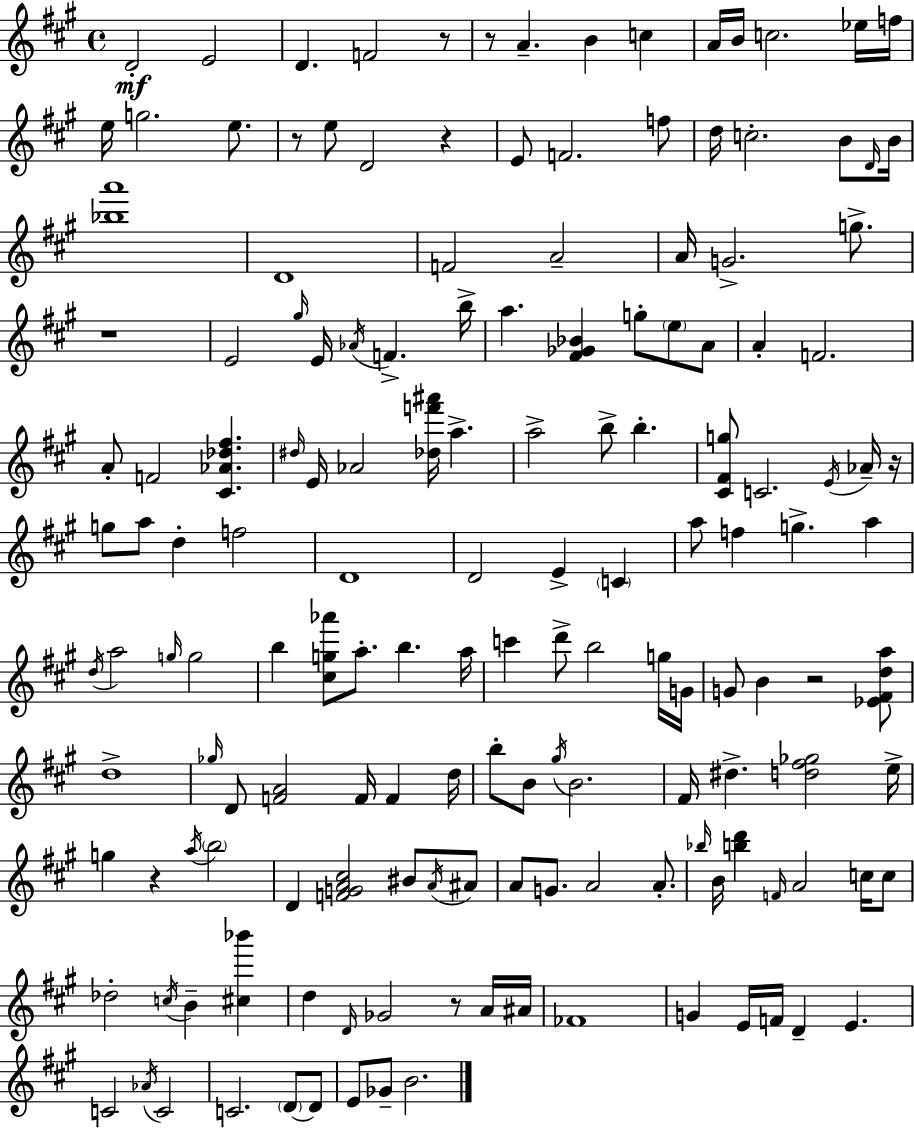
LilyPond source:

{
  \clef treble
  \time 4/4
  \defaultTimeSignature
  \key a \major
  d'2-.\mf e'2 | d'4. f'2 r8 | r8 a'4.-- b'4 c''4 | a'16 b'16 c''2. ees''16 f''16 | \break e''16 g''2. e''8. | r8 e''8 d'2 r4 | e'8 f'2. f''8 | d''16 c''2.-. b'8 \grace { d'16 } b'16 | \break <bes'' a'''>1 | d'1 | f'2 a'2-- | a'16 g'2.-> g''8.-> | \break r1 | e'2 \grace { gis''16 } e'16 \acciaccatura { aes'16 } f'4.-> b''16-> | a''4. <fis' ges' bes'>4 g''8-. \parenthesize e''8 a'8 | a'4-. f'2. | \break a'8-. f'2 <cis' aes' des'' fis''>4. | \grace { dis''16 } e'16 aes'2 <des'' f''' ais'''>16 a''4.-> | a''2-> b''8-> b''4.-. | <cis' fis' g''>8 c'2. \acciaccatura { e'16 } aes'16-- r16 | \break g''8 a''8 d''4-. f''2 | d'1 | d'2 e'4-> \parenthesize c'4 | a''8 f''4 g''4.-> a''4 | \break \acciaccatura { d''16 } a''2 \grace { g''16 } g''2 | b''4 <cis'' g'' aes'''>8 a''8.-. b''4. a''16 | c'''4 d'''8-> b''2 g''16 g'16 | g'8 b'4 r2 <ees' fis' d'' a''>8 | \break d''1-> | \grace { ges''16 } d'8 <f' a'>2 f'16 f'4 d''16 | b''8-. b'8 \acciaccatura { gis''16 } b'2. | fis'16 dis''4.-> <d'' fis'' ges''>2 e''16-> | \break g''4 r4 \acciaccatura { a''16 } \parenthesize b''2 | d'4 <f' g' a' cis''>2 bis'8 \acciaccatura { a'16 } ais'8 | a'8 g'8. a'2 a'8.-. | \grace { bes''16 } b'16 <b'' d'''>4 \grace { f'16 } a'2 c''16 c''8 | \break des''2-. \acciaccatura { c''16 } b'4-- <cis'' bes'''>4 | d''4 \grace { d'16 } ges'2 r8 a'16 ais'16 | fes'1 | g'4 e'16 f'16 d'4-- e'4. | \break c'2 \acciaccatura { aes'16 } c'2 | c'2. \parenthesize d'8~ d'8 | e'8 ges'8-- b'2. | \bar "|."
}